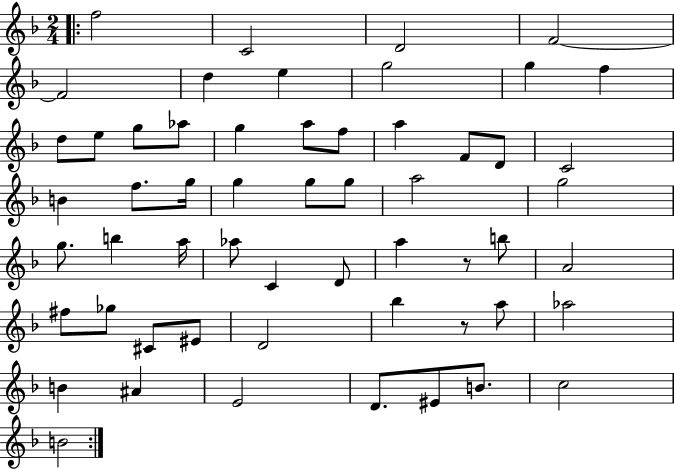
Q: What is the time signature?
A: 2/4